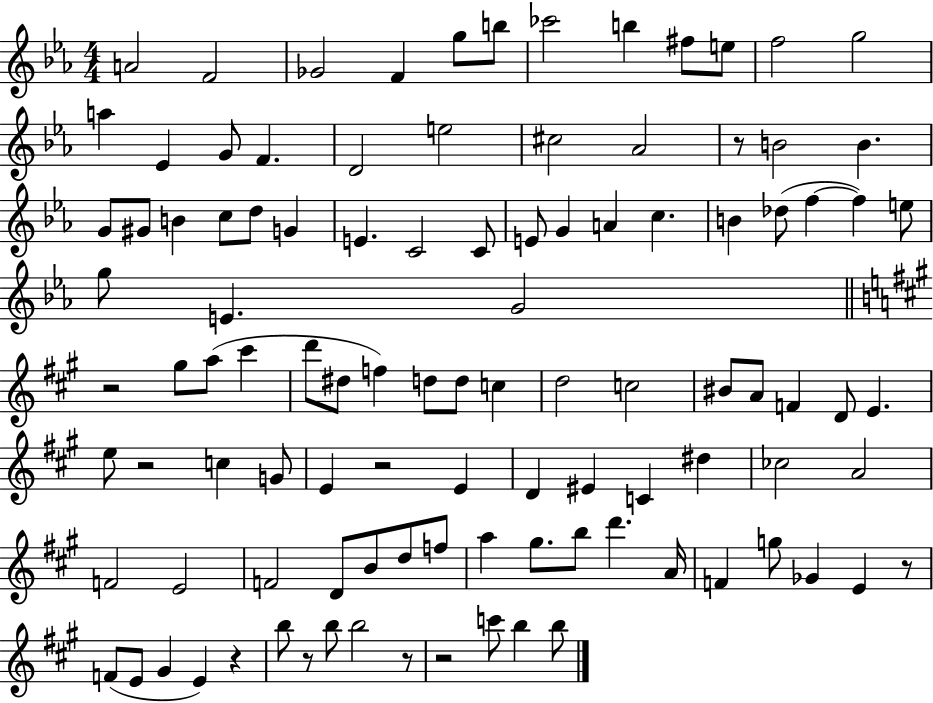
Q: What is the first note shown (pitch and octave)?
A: A4